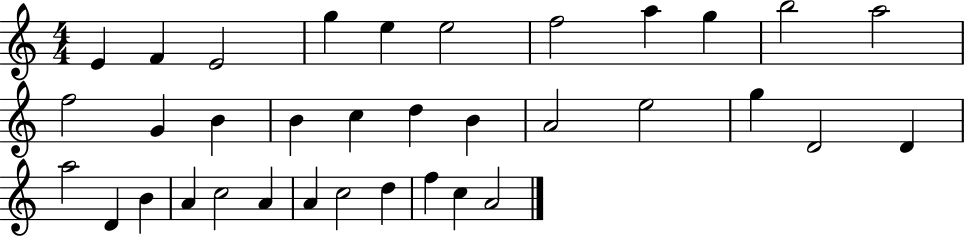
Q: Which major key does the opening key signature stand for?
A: C major